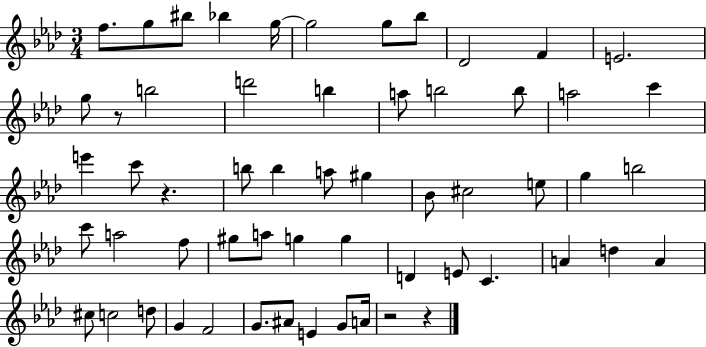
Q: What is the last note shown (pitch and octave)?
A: A4